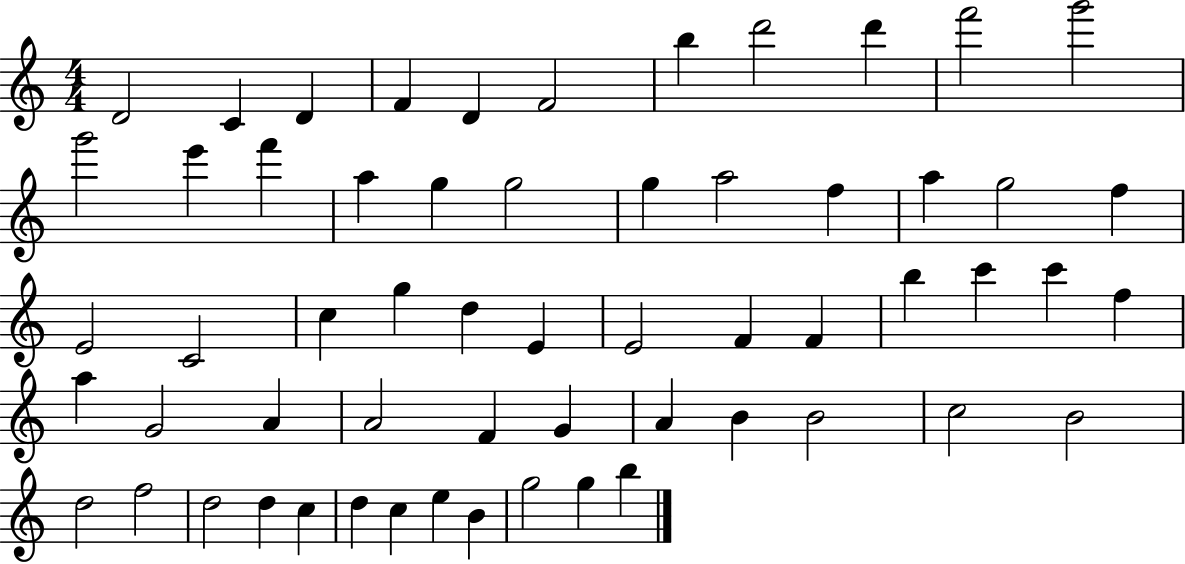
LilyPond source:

{
  \clef treble
  \numericTimeSignature
  \time 4/4
  \key c \major
  d'2 c'4 d'4 | f'4 d'4 f'2 | b''4 d'''2 d'''4 | f'''2 g'''2 | \break g'''2 e'''4 f'''4 | a''4 g''4 g''2 | g''4 a''2 f''4 | a''4 g''2 f''4 | \break e'2 c'2 | c''4 g''4 d''4 e'4 | e'2 f'4 f'4 | b''4 c'''4 c'''4 f''4 | \break a''4 g'2 a'4 | a'2 f'4 g'4 | a'4 b'4 b'2 | c''2 b'2 | \break d''2 f''2 | d''2 d''4 c''4 | d''4 c''4 e''4 b'4 | g''2 g''4 b''4 | \break \bar "|."
}